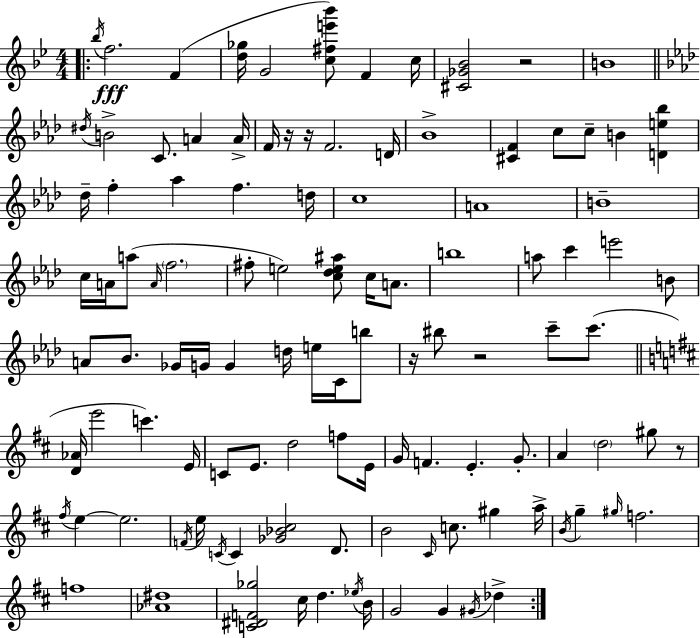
{
  \clef treble
  \numericTimeSignature
  \time 4/4
  \key g \minor
  \repeat volta 2 { \bar ".|:" \acciaccatura { bes''16 }\fff f''2. f'4( | <d'' ges''>16 g'2 <c'' fis'' e''' bes'''>8) f'4 c''16 | <cis' ges' bes'>2 r2 | b'1 | \break \bar "||" \break \key aes \major \acciaccatura { dis''16 } b'2-> c'8. a'4 a'16-> | f'16 r16 r16 f'2. d'16 | bes'1-> | <cis' f'>4 c''8 c''8-- b'4 <d' e'' bes''>4 | \break des''16-- f''4-. aes''4 f''4. d''16 | c''1 | a'1 | b'1-- | \break c''16 a'16 a''8( \grace { a'16 } \parenthesize f''2. | fis''8-. e''2) <c'' des'' e'' ais''>8 c''16 a'8. | b''1 | a''8 c'''4 e'''2 b'8 | \break a'8 bes'8. ges'16 g'16 g'4 d''16 e''16 c'16 b''8 | r16 bis''8 r2 c'''8-- c'''8.( | \bar "||" \break \key d \major <d' aes'>16 e'''2 c'''4.) e'16 | c'8 e'8. d''2 f''8 e'16 | g'16 f'4. e'4.-. g'8.-. | a'4 \parenthesize d''2 gis''8 r8 | \break \acciaccatura { fis''16 } e''4~ e''2. | \acciaccatura { f'16 } e''16 \acciaccatura { c'16 } c'4 <ges' bes' cis''>2 d'8. | b'2 \grace { cis'16 } c''8. gis''4 a''16-> | \acciaccatura { b'16 } g''4-- \grace { gis''16 } f''2. | \break f''1 | <aes' dis''>1 | <c' dis' f' ges''>2 cis''16 d''4. \acciaccatura { ees''16 } b'16 | g'2 g'4 \acciaccatura { gis'16 } des''4-> | \break }
}